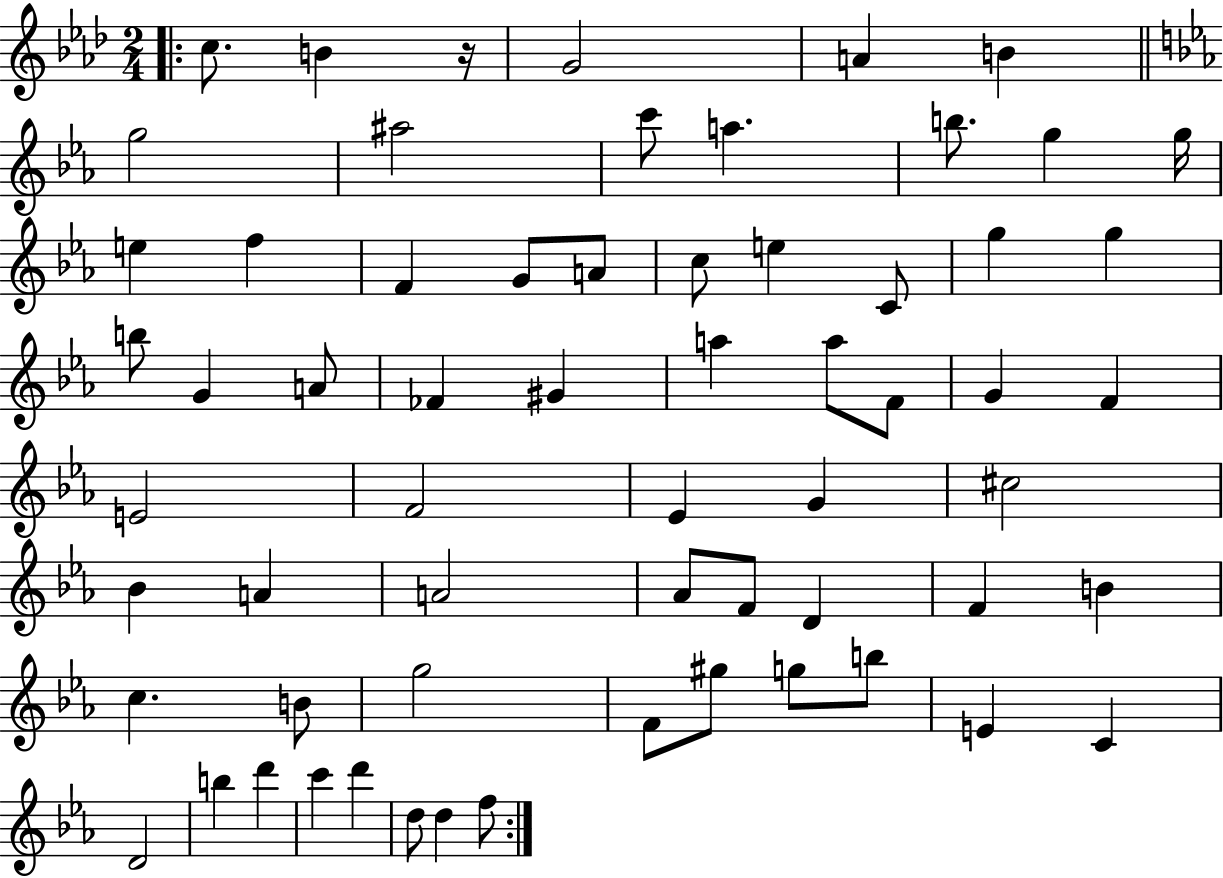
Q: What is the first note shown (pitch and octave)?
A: C5